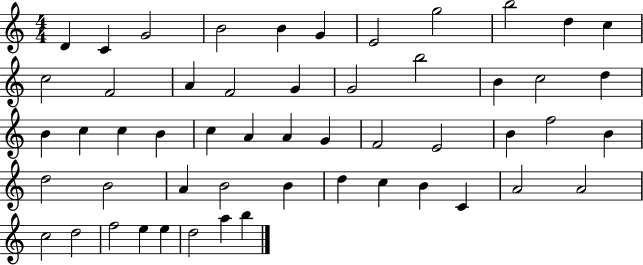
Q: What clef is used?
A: treble